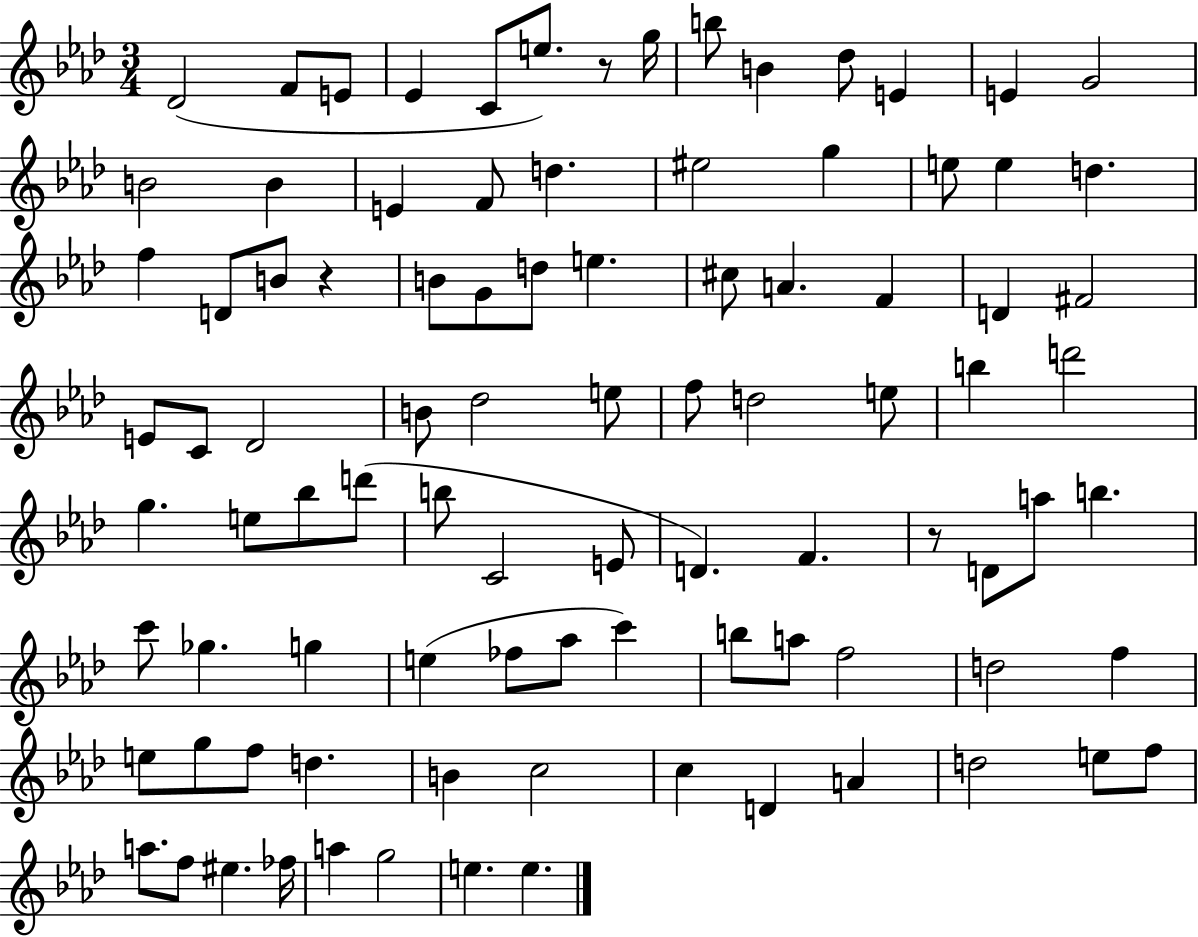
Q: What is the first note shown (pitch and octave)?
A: Db4